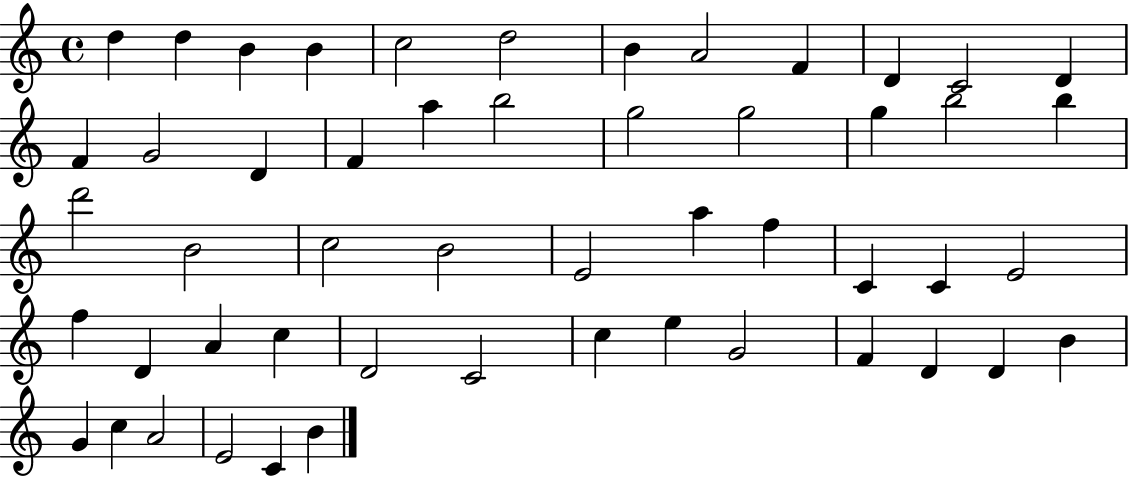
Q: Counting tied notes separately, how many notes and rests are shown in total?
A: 52